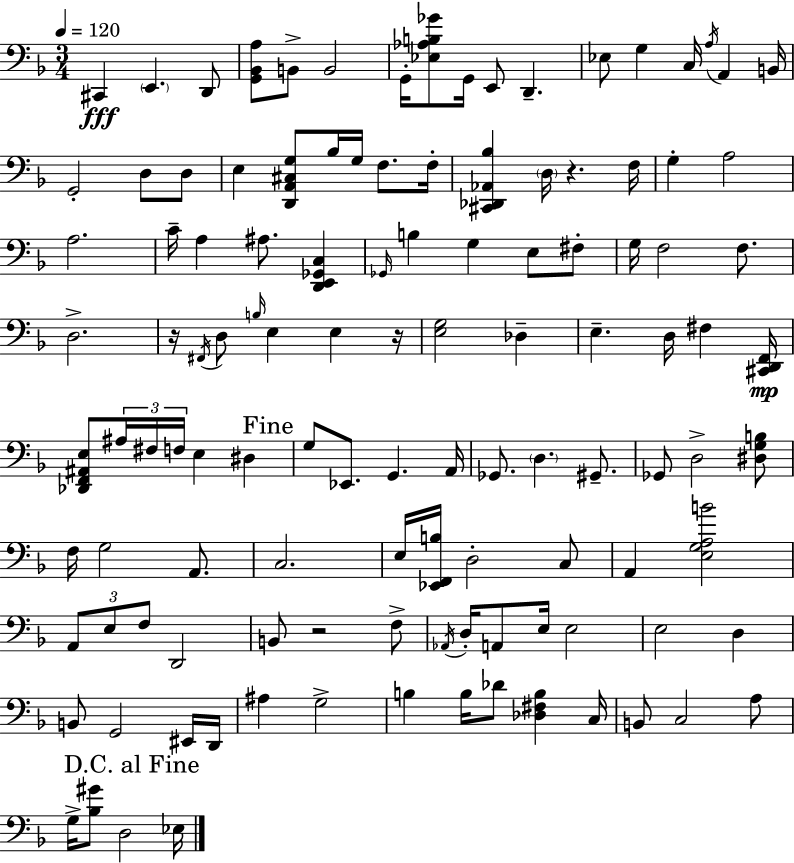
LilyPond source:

{
  \clef bass
  \numericTimeSignature
  \time 3/4
  \key d \minor
  \tempo 4 = 120
  cis,4\fff \parenthesize e,4. d,8 | <g, bes, a>8 b,8-> b,2 | g,16-. <ees aes b ges'>8 g,16 e,8 d,4.-- | ees8 g4 c16 \acciaccatura { a16 } a,4 b,16 | \break g,2-. d8 d8 | e4 <d, a, cis g>8 bes16 g16 f8. f16-. | <cis, des, aes, bes>4 \parenthesize d16 r4. f16 | g4-. a2 | \break a2. | c'16-- a4 ais8. <d, e, ges, c>4 | \grace { ges,16 } b4 g4 e8 fis8-. | g16 f2 f8. | \break d2.-> | r16 \acciaccatura { fis,16 } d8 \grace { b16 } e4 e4 r16 | <e g>2 des4-- | e4.-- d16 fis4 <cis, d, f,>16\mp | \break <des, f, ais, e>8 \tuplet 3/2 { ais16 fis16 f16 } e4 dis4 | \once \override Score.RehearsalMark.break-visibility = #begin-of-line-invisible \once \override Score.RehearsalMark.self-alignment-X = #RIGHT \mark "Fine" g8 ees,8. g,4. a,16 | ges,8. \parenthesize d4. gis,8.-- | ges,8 d2-> <dis g b>8 | \break f16 g2 a,8. | c2. | e16 <ees, f, b>16 d2-. c8 | a,4 <e g a b'>2 | \break \tuplet 3/2 { a,8 e8 f8 } d,2 | b,8 r2 f8-> | \acciaccatura { aes,16 } d16-. a,8 e16 e2 | e2 d4 | \break b,8 g,2 eis,16 d,16 | ais4 g2-> | b4 b16 des'8 <des fis b>4 c16 | b,8 c2 a8 | \break g16-> <bes gis'>8 d2 ees16 | \once \override Score.RehearsalMark.break-visibility = #begin-of-line-invisible \once \override Score.RehearsalMark.self-alignment-X = #RIGHT \mark "D.C. al Fine" \bar "|."
}